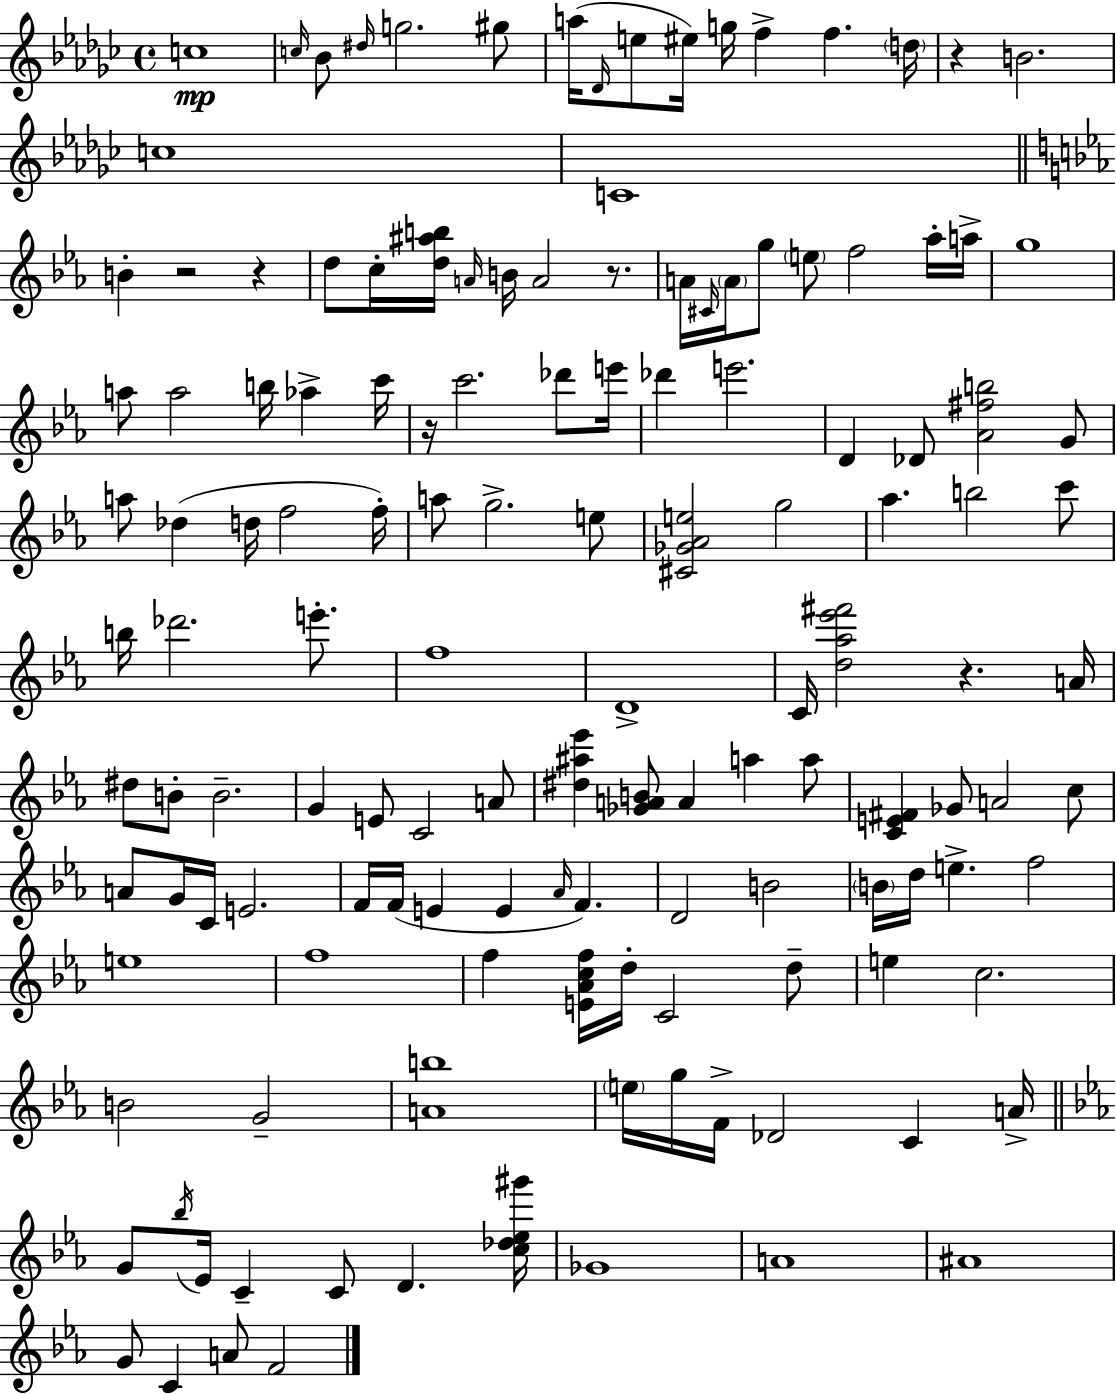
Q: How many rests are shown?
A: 6